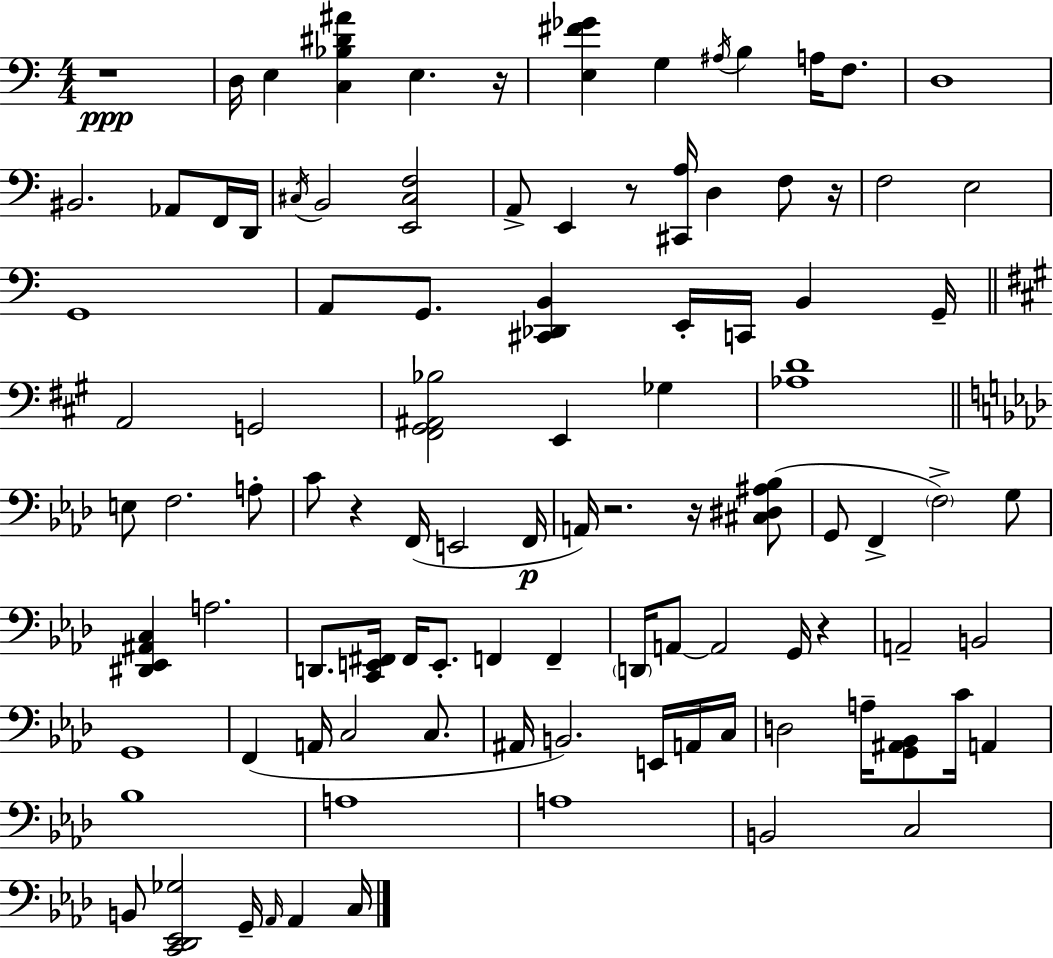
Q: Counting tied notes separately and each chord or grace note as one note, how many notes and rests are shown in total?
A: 100